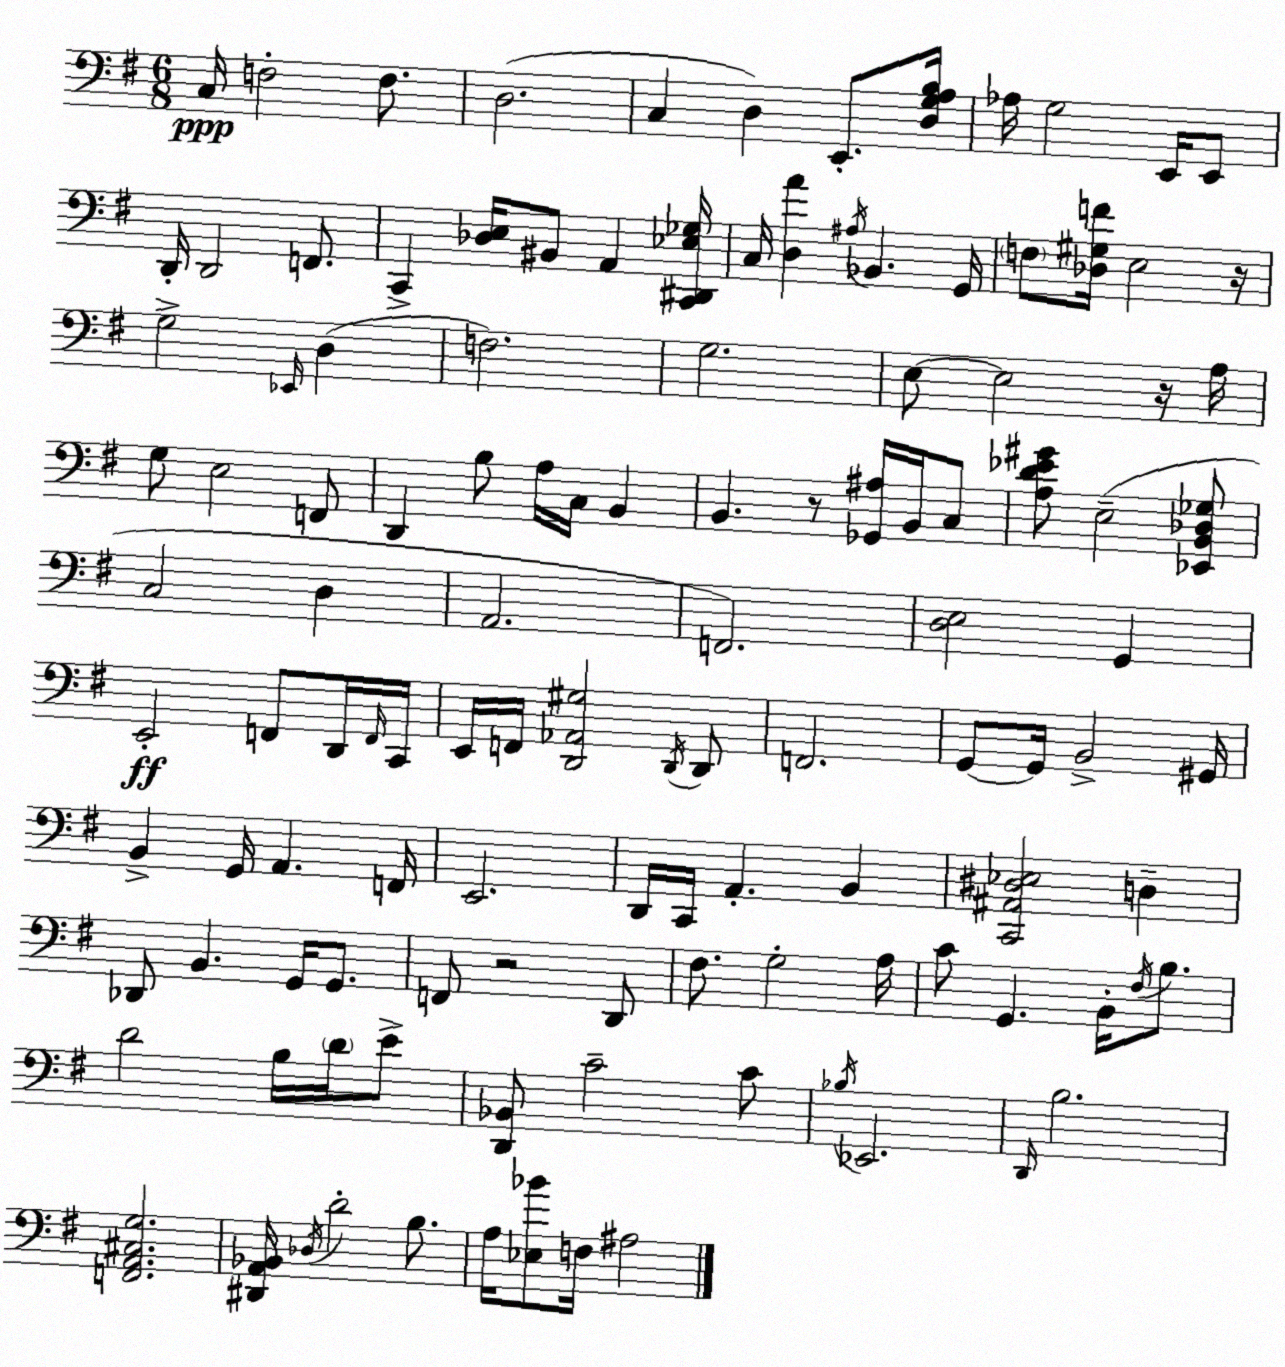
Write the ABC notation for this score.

X:1
T:
M:6/8
L:1/8
K:Em clef=bass
!ppp!C,/2 .=F,4 =F,3/2 | (D,6 | C,2 D,2) .E,,3/2 [D,G,A,B,]/2 | _A,/2 G,4 E,,/2 E,, |
.D,,/2 D,,4 =F,,3/2 | !accent!C,,2 [_D,E,]/2 ^B,, A,,2 [C,,^D,,_E,_G,]/2 | C,/2 [D,A]2 {/^A,/2} _B,,3 G,,/2 | =F, [_D,^G,=F]/2 E,4 z/2 |
!accent!G,4 {_E,,/2} (D,2 | =F,6) | G,6 | E,- E,4 z/2 A,/2 |
G, E,4 =F,, | D,,2 B, A,/2 C,/2 B,,2 | B,,3 z [_G,,^A,]/2 B,,/2 C, | [A,D_E^G] (!tenuto!=E,4 [_E,,B,,_D,_G,] |
C,4 D,2 | A,,6 | =F,,6) | [D,E,]4 G,,2 |
!ff!.E,,4 =F,, D,,/2 {=F,,/2} C,,/2 | E,,/2 =F,,/2 [D,,_A,,^G,]4 {/D,,/2} D,, | =F,,6 | G,,- G,,/2 !accent!B,,4 ^G,,/2 |
!accent!B,,2 G,,/2 A,,3 =F,,/2 | E,,6 | D,,/2 C,,/2 .A,,3 B,,2 | [C,,^A,,^D,_E,]4 !tenuto!=D,2 |
_D,, B,,3 G,,/2 G,,3/2 | =F,, z4 D,, | F,3/2 .G,4 A,/2 | C G,,3 .B,,/2 {/F,/2} B,3/2 |
D4 B,/2 D/2 !accent!E | [D,,_B,,] !tenuto!C4 C | {/_B,/2} _E,,6 | {D,,/2} B,6 |
[=F,,A,,^C,G,]6 | [^D,,A,,_B,,]/2 {/_D,/2} .=D4 =B,3/2 | A,/2 [_E,_B] =F,/2 ^A,4 |]